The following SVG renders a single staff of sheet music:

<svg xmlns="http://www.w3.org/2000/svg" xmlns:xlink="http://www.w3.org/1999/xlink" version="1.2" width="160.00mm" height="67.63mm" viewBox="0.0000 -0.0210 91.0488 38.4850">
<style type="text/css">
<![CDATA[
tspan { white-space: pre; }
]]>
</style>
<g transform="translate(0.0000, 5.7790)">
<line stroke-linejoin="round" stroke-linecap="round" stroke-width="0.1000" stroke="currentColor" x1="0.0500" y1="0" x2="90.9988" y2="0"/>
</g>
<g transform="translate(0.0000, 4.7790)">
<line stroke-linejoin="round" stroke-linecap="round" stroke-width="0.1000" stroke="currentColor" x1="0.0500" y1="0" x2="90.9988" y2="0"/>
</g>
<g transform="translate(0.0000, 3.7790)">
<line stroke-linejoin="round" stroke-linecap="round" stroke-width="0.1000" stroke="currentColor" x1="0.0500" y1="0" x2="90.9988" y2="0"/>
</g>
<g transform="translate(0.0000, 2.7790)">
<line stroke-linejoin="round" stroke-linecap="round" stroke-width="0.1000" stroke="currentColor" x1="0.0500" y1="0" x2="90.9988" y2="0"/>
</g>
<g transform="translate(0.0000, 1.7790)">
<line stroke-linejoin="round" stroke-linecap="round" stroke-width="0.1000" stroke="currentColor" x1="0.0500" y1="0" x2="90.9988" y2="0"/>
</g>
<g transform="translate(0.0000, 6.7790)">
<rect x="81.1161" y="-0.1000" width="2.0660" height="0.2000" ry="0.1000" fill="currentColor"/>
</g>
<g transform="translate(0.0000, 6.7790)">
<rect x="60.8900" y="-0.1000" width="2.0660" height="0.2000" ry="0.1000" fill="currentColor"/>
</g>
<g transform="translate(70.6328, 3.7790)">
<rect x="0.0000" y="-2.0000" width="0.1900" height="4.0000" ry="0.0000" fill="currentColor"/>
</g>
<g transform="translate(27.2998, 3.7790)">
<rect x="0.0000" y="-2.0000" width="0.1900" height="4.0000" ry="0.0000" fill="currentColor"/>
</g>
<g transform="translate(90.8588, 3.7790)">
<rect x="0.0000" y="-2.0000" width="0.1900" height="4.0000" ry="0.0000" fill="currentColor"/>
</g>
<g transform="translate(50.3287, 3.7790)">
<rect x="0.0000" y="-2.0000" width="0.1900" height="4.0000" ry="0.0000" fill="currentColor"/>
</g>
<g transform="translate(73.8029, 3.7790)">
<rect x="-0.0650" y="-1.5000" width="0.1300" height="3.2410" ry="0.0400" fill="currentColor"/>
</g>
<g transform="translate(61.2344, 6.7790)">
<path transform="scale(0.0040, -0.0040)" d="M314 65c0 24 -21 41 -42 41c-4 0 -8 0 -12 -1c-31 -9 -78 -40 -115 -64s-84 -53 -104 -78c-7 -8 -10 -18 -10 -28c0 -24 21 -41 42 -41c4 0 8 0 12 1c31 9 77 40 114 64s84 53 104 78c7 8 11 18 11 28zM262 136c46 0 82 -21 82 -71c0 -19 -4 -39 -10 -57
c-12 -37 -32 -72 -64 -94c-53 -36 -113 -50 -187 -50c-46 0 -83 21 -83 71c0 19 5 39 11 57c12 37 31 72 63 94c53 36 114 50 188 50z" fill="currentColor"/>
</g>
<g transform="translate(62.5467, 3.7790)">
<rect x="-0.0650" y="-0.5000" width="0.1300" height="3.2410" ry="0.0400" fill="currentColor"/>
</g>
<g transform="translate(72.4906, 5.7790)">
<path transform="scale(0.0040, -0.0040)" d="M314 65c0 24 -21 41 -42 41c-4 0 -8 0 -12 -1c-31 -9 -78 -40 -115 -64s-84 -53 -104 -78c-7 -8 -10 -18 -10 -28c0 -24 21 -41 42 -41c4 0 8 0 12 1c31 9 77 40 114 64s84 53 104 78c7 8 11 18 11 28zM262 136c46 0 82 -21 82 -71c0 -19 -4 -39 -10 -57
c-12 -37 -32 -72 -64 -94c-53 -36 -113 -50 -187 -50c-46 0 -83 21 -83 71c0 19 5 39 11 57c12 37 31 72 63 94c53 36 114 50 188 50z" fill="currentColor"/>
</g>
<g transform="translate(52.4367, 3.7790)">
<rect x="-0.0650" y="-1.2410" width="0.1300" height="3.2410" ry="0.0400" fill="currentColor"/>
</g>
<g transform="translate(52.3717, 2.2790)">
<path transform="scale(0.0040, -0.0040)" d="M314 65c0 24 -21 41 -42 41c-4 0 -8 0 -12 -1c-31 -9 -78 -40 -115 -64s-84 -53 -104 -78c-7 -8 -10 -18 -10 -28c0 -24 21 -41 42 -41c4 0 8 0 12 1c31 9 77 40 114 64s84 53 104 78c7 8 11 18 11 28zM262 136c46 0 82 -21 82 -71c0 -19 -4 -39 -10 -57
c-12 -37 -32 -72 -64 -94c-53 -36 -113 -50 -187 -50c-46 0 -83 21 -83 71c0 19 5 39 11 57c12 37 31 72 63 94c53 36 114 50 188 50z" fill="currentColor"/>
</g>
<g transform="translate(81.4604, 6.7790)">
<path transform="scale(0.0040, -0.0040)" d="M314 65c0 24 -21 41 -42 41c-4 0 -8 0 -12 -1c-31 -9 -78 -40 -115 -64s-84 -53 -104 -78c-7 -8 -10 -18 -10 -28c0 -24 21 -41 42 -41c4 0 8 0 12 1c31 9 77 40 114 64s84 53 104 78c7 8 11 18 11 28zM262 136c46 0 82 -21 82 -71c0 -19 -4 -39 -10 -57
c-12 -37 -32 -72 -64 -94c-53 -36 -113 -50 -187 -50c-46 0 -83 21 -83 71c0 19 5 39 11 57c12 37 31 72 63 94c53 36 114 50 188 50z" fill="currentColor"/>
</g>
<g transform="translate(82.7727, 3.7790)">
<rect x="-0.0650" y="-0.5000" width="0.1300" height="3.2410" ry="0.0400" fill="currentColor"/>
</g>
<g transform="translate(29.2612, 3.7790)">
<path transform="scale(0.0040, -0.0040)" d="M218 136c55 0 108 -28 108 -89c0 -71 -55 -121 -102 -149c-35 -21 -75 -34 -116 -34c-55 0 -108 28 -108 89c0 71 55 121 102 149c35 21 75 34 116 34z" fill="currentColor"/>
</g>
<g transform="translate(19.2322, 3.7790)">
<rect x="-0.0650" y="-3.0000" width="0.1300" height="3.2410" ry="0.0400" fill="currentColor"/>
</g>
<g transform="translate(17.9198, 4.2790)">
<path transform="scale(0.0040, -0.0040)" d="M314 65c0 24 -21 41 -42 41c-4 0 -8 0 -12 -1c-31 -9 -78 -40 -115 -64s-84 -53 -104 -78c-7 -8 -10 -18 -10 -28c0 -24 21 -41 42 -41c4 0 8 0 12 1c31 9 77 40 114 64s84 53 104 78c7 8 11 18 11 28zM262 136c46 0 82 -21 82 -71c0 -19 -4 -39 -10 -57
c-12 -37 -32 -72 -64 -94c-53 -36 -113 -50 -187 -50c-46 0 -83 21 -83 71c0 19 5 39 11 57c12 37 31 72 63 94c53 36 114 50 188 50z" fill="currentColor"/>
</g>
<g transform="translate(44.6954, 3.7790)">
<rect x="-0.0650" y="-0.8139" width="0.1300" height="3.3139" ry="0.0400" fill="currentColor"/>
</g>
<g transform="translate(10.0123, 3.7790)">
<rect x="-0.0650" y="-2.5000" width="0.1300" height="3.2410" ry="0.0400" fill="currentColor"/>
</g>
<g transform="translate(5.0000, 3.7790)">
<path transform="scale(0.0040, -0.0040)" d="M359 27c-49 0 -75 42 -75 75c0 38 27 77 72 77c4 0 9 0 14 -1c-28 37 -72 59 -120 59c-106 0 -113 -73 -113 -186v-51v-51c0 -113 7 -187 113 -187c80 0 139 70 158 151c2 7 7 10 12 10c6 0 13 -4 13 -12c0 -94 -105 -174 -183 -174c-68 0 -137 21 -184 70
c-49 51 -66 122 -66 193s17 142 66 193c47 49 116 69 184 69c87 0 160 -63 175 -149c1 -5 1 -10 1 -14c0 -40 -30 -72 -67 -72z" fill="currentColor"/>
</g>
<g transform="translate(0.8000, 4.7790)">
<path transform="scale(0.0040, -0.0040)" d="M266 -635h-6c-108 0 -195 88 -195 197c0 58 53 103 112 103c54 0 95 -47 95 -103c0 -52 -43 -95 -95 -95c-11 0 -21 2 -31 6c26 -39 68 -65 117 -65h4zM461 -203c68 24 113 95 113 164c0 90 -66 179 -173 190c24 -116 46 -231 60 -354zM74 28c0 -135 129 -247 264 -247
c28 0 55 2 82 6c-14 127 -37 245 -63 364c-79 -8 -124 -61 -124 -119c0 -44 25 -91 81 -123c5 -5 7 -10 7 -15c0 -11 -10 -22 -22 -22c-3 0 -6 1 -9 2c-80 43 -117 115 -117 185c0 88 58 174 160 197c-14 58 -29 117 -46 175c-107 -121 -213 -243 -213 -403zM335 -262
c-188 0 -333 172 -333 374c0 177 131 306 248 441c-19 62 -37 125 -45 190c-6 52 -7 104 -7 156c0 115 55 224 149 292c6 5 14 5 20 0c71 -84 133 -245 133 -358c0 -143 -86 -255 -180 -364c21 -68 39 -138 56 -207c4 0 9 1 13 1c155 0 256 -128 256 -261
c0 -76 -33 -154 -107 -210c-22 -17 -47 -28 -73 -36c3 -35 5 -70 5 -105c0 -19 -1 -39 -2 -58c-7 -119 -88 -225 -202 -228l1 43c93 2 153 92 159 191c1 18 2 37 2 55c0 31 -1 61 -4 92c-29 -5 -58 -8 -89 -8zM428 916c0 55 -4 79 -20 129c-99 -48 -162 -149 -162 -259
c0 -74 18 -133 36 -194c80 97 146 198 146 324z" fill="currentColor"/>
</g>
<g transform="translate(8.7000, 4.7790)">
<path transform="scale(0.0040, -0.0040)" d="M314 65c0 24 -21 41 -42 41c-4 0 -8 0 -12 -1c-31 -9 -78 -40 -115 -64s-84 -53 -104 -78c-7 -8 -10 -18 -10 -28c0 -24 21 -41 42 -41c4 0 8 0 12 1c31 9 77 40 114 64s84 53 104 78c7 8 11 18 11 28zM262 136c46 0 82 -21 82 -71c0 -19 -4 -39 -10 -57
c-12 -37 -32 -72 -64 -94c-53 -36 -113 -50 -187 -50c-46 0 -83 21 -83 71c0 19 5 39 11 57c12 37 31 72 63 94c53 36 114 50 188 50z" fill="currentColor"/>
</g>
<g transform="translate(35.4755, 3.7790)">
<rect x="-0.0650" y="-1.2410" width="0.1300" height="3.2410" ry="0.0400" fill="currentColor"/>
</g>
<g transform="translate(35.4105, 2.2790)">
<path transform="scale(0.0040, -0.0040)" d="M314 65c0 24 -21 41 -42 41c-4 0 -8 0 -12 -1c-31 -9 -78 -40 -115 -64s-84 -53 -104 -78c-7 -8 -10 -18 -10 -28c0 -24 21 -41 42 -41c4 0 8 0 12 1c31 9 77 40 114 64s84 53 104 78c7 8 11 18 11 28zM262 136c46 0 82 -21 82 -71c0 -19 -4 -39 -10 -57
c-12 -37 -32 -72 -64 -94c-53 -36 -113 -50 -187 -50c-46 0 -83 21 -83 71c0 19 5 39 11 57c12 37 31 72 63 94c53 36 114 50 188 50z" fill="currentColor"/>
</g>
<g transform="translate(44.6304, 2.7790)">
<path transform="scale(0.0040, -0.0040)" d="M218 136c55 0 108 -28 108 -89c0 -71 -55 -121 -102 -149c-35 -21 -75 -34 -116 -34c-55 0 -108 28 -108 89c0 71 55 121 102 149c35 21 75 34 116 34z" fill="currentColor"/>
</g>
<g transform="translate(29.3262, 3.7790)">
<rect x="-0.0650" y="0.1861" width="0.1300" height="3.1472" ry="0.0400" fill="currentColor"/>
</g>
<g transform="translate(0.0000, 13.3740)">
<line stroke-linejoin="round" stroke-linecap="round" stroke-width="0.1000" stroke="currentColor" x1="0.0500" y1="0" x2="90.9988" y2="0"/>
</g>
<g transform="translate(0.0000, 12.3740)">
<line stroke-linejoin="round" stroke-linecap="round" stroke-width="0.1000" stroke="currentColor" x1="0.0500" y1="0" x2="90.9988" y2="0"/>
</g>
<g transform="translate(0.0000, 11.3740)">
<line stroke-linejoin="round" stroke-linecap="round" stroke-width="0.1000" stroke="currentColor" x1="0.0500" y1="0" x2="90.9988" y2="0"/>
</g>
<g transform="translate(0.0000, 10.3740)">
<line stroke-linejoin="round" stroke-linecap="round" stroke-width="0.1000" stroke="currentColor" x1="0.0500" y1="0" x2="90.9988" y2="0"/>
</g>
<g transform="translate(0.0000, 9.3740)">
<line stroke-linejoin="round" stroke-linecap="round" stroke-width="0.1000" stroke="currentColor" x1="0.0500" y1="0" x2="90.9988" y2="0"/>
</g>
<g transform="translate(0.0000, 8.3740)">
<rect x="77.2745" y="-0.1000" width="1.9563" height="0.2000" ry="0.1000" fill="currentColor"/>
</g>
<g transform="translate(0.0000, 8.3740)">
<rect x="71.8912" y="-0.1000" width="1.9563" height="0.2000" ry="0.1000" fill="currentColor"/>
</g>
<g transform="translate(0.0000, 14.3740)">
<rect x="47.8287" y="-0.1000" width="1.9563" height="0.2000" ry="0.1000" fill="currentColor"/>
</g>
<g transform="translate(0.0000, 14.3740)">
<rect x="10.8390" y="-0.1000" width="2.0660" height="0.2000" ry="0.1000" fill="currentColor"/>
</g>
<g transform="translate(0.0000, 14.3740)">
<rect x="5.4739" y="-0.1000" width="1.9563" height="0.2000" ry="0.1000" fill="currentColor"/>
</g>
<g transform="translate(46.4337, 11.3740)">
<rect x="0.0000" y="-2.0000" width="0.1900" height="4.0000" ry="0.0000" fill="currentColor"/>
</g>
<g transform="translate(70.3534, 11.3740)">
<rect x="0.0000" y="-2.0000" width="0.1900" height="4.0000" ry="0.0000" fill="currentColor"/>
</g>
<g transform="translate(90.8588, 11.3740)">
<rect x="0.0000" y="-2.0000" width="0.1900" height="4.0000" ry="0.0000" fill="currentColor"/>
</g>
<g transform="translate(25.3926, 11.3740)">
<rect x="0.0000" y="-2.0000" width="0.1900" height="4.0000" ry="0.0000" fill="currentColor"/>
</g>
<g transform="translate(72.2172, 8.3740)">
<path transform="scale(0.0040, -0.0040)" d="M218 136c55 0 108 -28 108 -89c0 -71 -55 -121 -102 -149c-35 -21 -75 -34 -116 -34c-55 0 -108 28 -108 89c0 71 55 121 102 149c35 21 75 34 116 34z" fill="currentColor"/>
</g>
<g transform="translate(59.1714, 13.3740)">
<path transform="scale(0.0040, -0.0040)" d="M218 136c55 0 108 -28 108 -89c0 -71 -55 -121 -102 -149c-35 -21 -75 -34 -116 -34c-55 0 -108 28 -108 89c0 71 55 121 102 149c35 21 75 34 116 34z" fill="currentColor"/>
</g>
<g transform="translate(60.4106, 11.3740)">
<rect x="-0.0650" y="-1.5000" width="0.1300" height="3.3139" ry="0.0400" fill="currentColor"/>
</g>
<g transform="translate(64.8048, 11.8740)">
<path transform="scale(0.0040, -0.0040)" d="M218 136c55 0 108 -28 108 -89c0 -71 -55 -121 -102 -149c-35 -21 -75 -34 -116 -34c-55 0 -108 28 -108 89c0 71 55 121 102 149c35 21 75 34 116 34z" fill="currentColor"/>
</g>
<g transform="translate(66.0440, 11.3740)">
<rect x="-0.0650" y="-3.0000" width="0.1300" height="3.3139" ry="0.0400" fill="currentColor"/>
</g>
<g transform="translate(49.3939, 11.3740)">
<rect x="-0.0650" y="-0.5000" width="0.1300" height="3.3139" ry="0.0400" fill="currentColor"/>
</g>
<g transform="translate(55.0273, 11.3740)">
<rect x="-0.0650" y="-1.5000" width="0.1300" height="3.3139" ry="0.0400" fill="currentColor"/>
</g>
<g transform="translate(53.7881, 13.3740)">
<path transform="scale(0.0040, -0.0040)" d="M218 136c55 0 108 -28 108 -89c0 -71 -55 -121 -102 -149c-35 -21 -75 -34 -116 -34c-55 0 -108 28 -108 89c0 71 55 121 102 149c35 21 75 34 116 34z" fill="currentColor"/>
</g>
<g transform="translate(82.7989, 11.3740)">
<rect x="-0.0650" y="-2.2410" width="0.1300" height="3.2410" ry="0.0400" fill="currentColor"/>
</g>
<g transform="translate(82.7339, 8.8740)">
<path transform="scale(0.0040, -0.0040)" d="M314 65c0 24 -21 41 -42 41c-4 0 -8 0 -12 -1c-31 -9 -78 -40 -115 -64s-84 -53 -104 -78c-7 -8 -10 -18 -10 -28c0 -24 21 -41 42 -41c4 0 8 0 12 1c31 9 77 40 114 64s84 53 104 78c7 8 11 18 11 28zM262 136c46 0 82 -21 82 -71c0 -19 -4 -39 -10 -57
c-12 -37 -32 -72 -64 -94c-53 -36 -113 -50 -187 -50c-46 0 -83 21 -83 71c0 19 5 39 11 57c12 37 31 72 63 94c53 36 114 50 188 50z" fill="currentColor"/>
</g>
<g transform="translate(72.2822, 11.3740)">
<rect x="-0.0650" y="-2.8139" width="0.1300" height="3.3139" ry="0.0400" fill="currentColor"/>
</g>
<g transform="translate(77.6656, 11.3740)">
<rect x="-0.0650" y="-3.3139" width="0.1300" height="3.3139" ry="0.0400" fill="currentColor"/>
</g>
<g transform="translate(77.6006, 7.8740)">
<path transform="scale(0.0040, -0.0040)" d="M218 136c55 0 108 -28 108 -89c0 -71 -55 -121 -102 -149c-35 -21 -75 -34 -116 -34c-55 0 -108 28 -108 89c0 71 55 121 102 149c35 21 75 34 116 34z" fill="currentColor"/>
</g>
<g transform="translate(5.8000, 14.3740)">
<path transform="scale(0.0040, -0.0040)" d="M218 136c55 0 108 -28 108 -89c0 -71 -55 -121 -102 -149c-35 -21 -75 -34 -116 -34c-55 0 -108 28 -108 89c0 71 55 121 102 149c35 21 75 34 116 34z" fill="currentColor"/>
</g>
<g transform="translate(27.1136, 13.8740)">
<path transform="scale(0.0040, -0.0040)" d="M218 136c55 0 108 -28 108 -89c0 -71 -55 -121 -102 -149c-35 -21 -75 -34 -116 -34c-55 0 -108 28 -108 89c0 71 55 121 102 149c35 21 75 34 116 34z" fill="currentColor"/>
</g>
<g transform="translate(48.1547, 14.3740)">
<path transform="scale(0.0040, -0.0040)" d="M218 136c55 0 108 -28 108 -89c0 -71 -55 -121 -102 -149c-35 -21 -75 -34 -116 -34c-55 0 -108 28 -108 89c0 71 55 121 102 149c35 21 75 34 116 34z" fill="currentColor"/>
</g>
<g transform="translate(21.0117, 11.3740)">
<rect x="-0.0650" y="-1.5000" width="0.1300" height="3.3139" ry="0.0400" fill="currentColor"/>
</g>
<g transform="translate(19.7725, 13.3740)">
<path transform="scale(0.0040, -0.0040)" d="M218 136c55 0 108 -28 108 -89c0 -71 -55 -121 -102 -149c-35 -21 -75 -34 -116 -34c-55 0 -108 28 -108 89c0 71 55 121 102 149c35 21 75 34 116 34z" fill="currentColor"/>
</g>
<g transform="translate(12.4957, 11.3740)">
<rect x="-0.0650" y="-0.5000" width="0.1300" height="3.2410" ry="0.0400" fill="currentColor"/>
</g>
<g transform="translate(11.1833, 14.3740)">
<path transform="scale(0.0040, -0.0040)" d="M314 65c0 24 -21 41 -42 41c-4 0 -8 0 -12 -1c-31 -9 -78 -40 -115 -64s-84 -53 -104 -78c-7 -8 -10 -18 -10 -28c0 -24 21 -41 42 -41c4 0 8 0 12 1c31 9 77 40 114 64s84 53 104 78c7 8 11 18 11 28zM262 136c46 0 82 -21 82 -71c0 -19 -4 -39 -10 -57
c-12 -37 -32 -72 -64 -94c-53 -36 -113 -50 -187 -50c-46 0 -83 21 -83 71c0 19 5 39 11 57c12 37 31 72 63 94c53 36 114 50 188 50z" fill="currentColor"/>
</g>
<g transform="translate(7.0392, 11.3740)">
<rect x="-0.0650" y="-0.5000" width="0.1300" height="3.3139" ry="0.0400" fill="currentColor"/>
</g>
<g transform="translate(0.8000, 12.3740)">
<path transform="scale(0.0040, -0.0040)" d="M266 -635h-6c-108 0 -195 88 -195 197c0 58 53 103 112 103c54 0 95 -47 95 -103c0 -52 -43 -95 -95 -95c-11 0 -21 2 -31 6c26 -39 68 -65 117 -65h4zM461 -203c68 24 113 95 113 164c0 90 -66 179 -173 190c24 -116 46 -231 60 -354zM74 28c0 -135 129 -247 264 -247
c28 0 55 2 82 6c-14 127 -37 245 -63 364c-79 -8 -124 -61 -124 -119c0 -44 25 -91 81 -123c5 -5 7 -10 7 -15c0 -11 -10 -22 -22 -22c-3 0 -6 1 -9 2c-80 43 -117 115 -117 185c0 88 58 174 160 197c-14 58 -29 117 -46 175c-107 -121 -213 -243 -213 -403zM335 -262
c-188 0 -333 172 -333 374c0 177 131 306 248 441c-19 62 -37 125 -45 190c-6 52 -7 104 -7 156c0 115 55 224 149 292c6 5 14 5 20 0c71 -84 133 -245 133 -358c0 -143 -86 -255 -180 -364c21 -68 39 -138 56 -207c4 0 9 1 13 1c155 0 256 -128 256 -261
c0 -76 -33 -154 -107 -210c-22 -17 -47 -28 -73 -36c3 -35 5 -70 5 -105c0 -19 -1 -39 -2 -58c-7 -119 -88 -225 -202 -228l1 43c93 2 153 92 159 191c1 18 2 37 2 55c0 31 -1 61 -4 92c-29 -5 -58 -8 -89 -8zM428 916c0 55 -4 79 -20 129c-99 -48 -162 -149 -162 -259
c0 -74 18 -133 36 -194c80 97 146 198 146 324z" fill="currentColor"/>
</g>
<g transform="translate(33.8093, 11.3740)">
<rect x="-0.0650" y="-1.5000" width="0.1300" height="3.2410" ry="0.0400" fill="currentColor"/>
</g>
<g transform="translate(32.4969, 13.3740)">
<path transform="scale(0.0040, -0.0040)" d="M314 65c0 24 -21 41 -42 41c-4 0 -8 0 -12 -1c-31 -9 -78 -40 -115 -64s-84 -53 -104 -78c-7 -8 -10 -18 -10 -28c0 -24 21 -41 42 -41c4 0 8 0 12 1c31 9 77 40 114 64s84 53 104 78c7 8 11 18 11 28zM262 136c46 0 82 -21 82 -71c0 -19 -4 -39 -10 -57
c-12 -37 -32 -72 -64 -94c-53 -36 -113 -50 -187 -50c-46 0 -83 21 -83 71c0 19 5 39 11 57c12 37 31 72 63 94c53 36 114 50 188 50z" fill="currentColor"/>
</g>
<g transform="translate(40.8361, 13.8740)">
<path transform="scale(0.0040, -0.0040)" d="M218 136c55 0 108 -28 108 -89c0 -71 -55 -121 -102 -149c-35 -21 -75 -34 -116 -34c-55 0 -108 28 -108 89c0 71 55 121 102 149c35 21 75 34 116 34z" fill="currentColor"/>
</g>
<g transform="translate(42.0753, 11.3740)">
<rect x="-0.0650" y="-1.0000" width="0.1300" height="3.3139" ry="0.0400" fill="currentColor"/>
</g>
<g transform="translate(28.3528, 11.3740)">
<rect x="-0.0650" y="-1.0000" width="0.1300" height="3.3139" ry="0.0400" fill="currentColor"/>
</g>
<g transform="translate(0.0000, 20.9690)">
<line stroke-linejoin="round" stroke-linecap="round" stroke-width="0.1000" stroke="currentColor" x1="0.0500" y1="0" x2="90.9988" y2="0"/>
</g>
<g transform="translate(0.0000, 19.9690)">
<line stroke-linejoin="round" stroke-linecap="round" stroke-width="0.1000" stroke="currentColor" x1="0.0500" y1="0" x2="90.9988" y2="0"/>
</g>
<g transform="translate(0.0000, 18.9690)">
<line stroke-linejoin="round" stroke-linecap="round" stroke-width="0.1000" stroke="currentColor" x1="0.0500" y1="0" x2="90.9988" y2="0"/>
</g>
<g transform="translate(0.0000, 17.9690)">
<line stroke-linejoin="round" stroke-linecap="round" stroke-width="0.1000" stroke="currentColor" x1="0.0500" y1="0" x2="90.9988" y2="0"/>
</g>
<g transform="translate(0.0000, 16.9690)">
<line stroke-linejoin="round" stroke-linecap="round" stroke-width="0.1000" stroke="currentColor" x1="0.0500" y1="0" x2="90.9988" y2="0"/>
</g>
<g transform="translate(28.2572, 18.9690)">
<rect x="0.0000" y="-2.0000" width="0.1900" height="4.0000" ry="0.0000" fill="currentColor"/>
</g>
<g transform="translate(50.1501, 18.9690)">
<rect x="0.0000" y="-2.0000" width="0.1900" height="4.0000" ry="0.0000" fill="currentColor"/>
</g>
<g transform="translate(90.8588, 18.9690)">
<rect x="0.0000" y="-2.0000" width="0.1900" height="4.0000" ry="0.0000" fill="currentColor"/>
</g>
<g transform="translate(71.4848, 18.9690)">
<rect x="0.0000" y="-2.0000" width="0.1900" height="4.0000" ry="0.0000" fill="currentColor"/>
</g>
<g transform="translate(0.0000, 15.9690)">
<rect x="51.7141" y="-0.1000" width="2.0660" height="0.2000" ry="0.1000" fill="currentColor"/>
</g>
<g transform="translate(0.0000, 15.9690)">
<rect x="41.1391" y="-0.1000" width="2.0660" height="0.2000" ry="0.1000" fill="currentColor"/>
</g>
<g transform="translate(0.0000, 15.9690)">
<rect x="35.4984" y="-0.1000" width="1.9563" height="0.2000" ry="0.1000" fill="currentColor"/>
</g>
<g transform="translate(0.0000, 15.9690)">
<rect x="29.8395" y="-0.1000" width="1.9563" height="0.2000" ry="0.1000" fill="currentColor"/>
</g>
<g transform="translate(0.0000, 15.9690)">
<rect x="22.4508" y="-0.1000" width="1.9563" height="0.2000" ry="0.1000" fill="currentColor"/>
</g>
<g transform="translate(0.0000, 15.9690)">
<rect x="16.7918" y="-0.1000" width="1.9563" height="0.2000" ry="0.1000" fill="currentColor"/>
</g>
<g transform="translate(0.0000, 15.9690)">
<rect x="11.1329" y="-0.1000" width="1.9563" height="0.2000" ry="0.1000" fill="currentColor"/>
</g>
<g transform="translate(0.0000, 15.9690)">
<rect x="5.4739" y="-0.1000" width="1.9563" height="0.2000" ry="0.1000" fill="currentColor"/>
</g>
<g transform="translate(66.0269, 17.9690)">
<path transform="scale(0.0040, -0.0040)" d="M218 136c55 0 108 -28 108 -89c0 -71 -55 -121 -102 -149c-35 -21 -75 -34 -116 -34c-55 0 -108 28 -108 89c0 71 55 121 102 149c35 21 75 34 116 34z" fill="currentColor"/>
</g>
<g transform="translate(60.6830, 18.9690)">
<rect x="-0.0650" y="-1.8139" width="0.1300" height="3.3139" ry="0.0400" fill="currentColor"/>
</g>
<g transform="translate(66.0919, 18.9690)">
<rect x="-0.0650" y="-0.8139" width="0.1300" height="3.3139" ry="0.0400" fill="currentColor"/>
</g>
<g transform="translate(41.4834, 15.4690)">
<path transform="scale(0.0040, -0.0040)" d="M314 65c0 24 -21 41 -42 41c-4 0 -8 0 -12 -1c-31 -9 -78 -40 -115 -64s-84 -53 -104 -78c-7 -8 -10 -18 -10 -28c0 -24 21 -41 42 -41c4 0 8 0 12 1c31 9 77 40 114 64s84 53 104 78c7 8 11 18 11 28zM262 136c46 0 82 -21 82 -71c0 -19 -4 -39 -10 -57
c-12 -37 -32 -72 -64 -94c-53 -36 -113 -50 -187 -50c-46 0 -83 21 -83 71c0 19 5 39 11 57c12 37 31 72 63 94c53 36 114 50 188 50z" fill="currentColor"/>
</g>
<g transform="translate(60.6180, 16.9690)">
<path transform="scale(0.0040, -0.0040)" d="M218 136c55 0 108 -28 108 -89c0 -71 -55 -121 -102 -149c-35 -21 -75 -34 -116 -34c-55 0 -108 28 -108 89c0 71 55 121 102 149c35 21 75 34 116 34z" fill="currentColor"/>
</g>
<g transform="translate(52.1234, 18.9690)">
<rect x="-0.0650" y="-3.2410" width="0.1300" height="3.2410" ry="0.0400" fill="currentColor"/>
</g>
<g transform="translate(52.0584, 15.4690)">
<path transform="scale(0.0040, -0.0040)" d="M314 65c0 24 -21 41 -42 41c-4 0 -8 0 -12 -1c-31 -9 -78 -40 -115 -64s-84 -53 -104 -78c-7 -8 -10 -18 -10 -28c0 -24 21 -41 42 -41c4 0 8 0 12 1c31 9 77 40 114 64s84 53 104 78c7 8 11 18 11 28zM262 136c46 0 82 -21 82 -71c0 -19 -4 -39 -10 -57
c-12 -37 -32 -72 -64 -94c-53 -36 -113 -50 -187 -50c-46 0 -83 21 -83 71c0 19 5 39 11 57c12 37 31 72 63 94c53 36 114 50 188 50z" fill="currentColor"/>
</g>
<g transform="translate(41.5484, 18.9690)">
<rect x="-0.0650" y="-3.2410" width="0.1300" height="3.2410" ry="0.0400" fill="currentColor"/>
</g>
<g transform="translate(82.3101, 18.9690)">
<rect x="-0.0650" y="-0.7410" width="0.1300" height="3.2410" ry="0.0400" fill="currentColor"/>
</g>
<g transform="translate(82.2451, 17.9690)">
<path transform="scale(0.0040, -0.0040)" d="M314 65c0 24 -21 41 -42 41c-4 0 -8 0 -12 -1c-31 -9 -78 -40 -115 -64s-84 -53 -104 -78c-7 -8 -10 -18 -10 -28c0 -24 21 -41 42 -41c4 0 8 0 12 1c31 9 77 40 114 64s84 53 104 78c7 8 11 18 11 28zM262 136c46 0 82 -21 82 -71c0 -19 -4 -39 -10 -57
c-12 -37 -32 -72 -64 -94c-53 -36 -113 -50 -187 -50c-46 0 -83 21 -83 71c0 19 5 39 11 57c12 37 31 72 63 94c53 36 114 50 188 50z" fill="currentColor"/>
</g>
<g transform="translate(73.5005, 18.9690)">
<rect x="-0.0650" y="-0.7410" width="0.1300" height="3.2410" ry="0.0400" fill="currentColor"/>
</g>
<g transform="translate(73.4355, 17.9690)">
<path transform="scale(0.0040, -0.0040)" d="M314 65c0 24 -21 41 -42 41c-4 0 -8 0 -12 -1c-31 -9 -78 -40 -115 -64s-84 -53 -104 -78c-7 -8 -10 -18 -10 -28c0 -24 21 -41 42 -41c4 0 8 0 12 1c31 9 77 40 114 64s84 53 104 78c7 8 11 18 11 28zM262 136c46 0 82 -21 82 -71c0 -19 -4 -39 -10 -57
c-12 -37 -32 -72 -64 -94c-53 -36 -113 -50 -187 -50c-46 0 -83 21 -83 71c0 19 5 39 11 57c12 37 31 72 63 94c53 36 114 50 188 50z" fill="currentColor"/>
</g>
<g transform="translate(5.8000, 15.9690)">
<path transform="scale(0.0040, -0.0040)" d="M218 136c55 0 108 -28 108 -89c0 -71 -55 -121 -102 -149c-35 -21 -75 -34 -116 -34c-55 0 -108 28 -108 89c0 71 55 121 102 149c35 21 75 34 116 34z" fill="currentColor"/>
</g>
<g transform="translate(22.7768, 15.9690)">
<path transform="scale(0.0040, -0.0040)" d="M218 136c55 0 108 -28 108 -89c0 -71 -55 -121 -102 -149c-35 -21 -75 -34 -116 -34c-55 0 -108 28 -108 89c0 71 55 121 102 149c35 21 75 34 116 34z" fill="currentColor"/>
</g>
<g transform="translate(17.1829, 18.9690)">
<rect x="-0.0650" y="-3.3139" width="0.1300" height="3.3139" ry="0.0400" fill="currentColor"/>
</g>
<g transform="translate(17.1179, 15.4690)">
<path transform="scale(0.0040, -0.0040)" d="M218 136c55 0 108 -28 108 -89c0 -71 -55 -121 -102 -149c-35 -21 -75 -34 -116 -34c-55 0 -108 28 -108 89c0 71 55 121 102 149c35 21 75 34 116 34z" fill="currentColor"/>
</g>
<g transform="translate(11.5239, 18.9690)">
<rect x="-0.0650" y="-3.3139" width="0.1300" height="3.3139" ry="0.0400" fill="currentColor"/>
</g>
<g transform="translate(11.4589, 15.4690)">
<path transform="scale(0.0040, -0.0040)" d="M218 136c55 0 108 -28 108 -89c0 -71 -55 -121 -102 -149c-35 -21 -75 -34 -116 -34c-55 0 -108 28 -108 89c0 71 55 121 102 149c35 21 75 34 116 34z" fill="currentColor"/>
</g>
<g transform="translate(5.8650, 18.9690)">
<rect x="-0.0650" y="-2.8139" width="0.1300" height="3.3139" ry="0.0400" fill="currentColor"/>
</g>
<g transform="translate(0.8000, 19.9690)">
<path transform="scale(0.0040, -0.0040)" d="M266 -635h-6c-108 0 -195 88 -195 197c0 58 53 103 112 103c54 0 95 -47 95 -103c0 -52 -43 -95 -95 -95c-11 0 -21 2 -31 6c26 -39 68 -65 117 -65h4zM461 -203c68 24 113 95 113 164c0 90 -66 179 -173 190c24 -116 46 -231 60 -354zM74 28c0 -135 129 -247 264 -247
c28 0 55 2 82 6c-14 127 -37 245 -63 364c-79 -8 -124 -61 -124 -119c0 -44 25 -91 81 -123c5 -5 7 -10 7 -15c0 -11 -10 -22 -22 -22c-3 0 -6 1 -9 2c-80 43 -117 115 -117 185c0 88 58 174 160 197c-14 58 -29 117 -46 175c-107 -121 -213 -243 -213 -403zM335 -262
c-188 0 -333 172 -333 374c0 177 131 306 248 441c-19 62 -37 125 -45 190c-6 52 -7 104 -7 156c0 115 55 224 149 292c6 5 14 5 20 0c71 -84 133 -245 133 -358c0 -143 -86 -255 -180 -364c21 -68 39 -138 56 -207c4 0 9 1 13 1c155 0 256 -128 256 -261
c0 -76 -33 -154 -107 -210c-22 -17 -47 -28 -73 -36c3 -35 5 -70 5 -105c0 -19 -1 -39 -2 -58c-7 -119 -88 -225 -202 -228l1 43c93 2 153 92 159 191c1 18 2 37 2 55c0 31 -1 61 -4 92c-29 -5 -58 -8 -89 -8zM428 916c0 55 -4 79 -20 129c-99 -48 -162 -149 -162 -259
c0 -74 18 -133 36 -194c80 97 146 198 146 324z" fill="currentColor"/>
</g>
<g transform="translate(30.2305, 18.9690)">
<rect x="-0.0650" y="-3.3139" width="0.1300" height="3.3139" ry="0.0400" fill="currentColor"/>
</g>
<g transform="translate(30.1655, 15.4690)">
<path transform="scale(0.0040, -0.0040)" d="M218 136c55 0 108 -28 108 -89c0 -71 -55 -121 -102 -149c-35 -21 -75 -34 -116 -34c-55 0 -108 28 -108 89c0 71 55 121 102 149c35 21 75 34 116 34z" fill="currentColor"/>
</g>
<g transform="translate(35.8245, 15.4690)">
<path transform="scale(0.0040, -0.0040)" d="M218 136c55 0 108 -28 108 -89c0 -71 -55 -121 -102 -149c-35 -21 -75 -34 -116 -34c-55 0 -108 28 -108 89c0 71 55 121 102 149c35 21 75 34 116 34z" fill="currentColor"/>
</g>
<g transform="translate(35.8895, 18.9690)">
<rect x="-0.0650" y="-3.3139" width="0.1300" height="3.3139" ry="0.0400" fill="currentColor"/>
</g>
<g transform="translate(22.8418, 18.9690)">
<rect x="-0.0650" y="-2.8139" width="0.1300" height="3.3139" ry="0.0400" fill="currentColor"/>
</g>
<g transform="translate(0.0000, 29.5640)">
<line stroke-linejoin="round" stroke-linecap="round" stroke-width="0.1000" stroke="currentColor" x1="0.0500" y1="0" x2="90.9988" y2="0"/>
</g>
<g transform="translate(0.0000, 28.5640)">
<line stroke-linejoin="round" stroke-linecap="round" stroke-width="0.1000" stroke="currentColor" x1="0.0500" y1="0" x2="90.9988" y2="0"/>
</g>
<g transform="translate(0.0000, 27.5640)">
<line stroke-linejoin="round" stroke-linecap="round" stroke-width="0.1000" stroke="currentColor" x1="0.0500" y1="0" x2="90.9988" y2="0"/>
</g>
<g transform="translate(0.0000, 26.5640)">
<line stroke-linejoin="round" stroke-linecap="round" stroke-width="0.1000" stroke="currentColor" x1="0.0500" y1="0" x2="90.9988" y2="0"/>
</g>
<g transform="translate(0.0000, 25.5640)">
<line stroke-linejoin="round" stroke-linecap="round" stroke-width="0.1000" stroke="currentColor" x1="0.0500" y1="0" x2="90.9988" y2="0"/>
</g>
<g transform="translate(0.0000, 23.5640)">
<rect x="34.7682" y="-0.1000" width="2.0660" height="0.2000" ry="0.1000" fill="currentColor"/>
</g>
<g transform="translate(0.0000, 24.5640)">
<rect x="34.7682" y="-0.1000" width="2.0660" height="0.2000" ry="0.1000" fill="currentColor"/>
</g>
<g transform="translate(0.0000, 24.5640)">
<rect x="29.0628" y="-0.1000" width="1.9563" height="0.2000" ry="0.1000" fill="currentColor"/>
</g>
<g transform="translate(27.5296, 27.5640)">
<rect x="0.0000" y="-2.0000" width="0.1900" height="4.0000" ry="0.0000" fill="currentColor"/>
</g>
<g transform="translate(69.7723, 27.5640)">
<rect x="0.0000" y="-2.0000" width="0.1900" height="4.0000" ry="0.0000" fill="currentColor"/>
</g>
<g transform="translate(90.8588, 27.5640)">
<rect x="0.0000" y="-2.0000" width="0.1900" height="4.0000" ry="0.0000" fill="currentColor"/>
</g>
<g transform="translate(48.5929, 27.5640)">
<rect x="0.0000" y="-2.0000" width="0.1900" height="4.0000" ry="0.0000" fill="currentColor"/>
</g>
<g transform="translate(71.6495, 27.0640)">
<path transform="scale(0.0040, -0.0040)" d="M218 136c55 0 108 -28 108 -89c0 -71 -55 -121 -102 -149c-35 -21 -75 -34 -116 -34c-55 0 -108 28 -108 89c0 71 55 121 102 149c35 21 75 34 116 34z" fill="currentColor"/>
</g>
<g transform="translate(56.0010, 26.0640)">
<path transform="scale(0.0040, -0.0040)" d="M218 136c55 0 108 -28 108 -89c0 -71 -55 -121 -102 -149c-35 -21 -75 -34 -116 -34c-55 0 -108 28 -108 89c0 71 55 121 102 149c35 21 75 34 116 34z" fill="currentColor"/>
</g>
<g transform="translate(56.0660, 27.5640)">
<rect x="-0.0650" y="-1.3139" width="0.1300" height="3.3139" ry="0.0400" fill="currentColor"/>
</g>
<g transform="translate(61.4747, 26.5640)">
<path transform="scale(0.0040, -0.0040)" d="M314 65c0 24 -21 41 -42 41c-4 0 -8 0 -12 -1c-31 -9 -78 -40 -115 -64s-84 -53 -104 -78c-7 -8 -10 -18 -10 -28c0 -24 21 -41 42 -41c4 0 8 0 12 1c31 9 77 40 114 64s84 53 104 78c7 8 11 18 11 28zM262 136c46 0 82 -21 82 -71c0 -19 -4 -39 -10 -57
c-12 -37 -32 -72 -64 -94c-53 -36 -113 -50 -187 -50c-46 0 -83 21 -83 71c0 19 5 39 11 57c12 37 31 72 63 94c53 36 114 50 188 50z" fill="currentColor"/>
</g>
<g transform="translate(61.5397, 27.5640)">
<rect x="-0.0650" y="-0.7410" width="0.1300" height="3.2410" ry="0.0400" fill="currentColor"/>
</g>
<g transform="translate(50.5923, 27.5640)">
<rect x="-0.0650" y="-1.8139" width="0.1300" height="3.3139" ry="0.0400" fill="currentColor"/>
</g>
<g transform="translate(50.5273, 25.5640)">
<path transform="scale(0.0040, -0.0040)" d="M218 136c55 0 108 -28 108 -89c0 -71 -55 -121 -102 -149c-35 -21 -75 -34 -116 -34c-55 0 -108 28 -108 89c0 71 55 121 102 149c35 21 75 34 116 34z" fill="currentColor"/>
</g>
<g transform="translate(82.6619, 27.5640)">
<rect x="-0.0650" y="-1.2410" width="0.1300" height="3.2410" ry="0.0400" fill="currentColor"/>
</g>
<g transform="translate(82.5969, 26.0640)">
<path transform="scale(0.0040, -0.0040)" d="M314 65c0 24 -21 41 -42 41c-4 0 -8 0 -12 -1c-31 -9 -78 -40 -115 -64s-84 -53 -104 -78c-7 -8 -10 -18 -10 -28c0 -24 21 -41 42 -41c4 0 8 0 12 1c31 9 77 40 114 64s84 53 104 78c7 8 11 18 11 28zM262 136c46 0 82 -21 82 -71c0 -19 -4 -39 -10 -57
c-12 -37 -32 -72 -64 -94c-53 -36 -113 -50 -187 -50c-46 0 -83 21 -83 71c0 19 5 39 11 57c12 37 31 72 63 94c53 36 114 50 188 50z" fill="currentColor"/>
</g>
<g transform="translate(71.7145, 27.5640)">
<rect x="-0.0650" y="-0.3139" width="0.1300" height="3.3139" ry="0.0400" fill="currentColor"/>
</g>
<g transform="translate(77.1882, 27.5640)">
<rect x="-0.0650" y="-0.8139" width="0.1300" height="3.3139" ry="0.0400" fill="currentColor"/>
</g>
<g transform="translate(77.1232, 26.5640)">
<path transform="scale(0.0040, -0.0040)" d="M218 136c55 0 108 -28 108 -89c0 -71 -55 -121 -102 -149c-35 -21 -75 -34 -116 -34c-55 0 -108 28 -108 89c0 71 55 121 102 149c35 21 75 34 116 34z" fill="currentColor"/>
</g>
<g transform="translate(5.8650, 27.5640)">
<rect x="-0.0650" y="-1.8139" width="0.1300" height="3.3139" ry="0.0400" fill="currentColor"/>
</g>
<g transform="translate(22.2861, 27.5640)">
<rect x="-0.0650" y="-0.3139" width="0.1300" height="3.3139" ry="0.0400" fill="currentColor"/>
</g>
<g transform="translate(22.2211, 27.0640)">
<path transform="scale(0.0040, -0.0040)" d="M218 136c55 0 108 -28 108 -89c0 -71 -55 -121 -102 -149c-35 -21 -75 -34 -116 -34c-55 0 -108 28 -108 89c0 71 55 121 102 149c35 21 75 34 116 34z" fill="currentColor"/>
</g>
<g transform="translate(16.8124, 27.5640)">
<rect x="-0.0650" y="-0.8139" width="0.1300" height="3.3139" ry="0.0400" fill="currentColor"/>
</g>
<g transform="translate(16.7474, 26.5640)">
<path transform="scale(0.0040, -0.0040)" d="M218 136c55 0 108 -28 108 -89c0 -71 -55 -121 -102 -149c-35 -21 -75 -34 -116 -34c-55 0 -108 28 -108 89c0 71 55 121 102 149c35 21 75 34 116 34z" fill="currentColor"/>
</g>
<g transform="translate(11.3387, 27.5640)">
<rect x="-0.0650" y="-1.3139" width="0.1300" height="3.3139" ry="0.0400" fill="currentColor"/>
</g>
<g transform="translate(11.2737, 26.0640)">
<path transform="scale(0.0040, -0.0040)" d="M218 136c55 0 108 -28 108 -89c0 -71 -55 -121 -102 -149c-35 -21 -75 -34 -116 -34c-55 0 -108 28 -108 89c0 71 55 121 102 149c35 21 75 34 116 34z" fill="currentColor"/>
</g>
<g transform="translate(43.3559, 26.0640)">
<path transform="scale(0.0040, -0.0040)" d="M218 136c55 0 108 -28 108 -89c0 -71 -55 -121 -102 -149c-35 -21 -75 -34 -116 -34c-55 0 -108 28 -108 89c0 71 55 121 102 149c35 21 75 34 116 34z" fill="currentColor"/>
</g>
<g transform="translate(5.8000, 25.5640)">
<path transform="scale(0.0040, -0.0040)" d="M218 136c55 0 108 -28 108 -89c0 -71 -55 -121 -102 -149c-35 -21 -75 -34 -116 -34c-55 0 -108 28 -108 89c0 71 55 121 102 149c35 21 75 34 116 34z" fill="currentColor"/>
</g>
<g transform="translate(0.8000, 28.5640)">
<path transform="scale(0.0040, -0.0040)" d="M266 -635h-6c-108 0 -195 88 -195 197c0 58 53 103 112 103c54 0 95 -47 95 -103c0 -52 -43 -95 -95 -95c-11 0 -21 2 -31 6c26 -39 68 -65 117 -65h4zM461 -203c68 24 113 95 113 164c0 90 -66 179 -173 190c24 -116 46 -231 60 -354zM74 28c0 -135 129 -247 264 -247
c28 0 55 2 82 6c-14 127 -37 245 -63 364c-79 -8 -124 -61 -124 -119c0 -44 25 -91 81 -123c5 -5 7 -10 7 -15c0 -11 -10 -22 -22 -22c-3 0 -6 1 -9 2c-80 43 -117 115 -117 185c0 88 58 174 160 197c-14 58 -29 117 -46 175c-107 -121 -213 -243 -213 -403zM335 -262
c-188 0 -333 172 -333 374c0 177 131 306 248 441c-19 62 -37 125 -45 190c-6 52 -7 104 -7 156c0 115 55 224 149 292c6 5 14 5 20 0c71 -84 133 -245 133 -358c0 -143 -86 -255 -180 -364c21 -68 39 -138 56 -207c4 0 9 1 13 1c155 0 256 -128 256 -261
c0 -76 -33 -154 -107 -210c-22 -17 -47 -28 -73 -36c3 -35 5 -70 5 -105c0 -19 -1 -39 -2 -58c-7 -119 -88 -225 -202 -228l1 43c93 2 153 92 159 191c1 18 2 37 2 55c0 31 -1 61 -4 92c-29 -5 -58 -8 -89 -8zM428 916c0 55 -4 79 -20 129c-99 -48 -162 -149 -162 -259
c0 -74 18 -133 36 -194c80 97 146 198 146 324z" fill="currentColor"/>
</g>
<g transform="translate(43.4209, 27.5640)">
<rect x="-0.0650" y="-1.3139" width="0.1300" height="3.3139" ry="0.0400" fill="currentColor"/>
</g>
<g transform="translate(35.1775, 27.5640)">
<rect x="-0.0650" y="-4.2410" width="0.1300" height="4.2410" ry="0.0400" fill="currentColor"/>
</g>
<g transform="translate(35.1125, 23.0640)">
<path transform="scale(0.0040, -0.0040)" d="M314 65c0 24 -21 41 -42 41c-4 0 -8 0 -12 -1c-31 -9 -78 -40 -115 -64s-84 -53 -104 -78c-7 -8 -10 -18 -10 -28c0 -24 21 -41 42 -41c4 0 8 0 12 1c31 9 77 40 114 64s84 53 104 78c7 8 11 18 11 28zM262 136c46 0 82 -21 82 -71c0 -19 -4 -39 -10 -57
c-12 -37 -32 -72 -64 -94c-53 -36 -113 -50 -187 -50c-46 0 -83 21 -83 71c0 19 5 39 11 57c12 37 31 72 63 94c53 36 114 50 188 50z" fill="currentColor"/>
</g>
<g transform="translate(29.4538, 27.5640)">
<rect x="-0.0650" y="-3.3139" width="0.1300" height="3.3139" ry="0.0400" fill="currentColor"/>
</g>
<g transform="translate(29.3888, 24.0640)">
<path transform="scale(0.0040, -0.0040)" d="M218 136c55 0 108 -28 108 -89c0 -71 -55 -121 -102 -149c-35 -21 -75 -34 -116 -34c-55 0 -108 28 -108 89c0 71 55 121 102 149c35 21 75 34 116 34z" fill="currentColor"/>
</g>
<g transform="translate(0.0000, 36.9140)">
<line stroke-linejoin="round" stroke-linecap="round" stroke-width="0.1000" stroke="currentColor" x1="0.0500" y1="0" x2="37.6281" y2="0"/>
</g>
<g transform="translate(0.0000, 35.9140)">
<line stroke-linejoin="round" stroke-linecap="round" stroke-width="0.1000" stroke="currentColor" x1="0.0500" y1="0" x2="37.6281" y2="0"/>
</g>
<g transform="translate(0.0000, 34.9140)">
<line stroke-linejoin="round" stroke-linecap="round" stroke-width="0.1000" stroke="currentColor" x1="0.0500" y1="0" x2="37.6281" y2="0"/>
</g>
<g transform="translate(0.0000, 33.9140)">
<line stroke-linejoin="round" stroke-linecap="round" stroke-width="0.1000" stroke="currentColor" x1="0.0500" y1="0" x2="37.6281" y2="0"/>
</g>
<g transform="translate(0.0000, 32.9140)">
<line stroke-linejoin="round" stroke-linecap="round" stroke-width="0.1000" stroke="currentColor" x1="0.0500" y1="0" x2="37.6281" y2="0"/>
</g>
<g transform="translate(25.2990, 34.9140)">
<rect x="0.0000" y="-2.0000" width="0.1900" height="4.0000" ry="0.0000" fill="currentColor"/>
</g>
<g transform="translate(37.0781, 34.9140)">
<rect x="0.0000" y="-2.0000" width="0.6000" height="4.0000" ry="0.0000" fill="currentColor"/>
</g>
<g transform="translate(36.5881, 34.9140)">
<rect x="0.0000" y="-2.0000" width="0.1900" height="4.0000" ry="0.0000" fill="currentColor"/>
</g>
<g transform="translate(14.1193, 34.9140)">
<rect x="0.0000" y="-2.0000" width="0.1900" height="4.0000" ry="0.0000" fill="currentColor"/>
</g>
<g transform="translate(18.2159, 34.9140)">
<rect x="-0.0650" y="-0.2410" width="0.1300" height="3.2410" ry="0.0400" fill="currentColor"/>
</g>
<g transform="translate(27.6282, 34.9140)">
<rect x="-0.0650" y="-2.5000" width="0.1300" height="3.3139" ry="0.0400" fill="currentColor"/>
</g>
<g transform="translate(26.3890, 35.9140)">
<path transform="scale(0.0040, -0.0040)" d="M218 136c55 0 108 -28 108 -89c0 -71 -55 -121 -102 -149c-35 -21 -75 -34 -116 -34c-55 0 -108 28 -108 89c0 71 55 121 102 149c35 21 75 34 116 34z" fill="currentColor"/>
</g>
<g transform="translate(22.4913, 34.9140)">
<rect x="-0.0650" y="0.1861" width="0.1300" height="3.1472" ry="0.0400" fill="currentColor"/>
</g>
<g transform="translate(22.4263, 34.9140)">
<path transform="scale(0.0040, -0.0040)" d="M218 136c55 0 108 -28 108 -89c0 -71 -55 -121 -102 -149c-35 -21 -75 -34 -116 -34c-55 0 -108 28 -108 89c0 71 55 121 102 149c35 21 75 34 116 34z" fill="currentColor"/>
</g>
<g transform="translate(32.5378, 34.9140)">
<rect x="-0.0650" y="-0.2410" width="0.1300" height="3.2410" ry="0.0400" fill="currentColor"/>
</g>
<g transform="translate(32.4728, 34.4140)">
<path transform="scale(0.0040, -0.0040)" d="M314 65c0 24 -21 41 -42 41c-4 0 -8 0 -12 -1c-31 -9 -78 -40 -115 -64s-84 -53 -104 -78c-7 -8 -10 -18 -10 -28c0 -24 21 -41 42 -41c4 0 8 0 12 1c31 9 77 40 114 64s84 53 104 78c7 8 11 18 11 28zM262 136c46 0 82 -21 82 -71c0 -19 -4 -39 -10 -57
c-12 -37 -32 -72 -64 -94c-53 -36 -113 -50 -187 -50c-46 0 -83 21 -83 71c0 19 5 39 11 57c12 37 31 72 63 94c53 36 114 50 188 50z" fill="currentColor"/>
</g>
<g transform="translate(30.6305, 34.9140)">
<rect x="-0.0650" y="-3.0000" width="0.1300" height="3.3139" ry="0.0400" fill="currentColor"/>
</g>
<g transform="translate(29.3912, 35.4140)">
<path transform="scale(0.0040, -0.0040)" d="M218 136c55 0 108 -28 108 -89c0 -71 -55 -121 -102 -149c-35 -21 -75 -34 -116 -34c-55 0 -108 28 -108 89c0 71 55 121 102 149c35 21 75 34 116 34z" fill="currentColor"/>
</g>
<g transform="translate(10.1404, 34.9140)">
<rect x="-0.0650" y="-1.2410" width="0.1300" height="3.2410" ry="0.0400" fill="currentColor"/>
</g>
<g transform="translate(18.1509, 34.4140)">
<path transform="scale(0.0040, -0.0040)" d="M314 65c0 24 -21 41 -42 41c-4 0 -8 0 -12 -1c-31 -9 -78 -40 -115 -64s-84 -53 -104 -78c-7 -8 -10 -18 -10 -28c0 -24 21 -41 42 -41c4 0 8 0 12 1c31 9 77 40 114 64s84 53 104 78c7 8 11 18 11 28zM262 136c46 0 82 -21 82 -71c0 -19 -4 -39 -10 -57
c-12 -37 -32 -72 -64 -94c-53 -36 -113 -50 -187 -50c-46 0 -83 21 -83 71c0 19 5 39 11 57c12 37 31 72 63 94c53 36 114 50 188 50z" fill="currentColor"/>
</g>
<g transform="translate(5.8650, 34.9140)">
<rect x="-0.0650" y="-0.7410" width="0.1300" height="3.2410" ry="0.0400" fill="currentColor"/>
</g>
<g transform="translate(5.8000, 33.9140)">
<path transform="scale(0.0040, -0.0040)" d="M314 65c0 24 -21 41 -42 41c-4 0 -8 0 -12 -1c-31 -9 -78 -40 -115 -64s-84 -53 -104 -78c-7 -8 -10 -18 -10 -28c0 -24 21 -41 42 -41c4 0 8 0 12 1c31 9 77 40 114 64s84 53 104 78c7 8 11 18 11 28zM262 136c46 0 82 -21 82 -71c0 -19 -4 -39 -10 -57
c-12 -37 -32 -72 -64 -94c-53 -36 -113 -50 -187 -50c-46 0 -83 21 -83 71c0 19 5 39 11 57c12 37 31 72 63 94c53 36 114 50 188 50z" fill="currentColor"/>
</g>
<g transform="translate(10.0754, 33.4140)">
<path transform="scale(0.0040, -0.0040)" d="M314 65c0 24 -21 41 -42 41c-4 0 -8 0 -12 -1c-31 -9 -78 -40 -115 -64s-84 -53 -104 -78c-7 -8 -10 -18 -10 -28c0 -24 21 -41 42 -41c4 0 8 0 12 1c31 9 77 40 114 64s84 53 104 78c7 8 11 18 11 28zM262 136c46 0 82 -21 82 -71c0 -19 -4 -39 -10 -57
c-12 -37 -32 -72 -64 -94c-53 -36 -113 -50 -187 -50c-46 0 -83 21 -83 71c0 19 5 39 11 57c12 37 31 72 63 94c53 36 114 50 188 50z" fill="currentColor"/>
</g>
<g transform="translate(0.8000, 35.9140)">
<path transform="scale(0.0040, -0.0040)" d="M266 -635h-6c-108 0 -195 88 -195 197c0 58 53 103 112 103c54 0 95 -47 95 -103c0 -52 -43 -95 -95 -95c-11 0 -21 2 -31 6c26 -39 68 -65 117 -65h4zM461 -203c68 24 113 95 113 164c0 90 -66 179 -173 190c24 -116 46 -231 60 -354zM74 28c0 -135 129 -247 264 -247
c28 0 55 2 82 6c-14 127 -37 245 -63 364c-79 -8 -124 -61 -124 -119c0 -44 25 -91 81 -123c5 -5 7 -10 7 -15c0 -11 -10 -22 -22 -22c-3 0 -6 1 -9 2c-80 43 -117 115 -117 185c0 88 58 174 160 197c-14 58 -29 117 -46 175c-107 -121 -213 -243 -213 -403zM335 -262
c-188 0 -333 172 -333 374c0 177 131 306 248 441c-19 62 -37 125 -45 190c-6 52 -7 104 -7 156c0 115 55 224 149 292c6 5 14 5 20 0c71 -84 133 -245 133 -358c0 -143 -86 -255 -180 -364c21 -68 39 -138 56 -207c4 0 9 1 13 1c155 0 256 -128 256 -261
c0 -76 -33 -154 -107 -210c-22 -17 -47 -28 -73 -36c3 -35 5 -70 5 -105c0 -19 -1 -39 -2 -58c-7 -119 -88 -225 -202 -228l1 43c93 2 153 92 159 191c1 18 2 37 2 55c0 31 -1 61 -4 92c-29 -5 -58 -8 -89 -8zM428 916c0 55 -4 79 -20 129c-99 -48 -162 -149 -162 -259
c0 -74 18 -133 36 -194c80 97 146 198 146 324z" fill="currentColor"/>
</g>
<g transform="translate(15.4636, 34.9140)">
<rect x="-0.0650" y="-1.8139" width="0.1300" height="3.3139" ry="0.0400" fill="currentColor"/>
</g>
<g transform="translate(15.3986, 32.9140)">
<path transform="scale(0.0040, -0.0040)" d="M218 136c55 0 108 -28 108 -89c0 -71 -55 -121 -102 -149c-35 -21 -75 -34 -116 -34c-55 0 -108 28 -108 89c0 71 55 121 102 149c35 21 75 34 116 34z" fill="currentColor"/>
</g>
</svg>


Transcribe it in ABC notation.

X:1
T:
M:C
L:1/8
K:C
G4 A4 | B2 e4 d2 | e4 C4 | E4 C4 |
C2 C4 E2 | D2 E4 D2 | C2 E2 E2 A2 | a2 b2 g4 |
a2 b2 b2 a2 | b2 b2 b4 | b4 f2 d2 | d4 d4 |
f2 e2 d2 c2 | b2 d'4 e2 | f2 e2 d4 | c2 d2 e4 |
d4 e4 | f2 c4 B2 | G2 A2 c4 |]